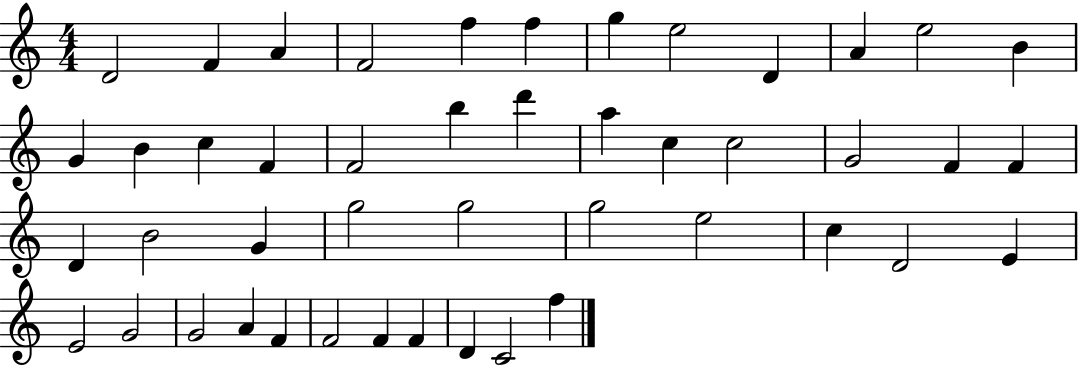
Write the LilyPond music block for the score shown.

{
  \clef treble
  \numericTimeSignature
  \time 4/4
  \key c \major
  d'2 f'4 a'4 | f'2 f''4 f''4 | g''4 e''2 d'4 | a'4 e''2 b'4 | \break g'4 b'4 c''4 f'4 | f'2 b''4 d'''4 | a''4 c''4 c''2 | g'2 f'4 f'4 | \break d'4 b'2 g'4 | g''2 g''2 | g''2 e''2 | c''4 d'2 e'4 | \break e'2 g'2 | g'2 a'4 f'4 | f'2 f'4 f'4 | d'4 c'2 f''4 | \break \bar "|."
}